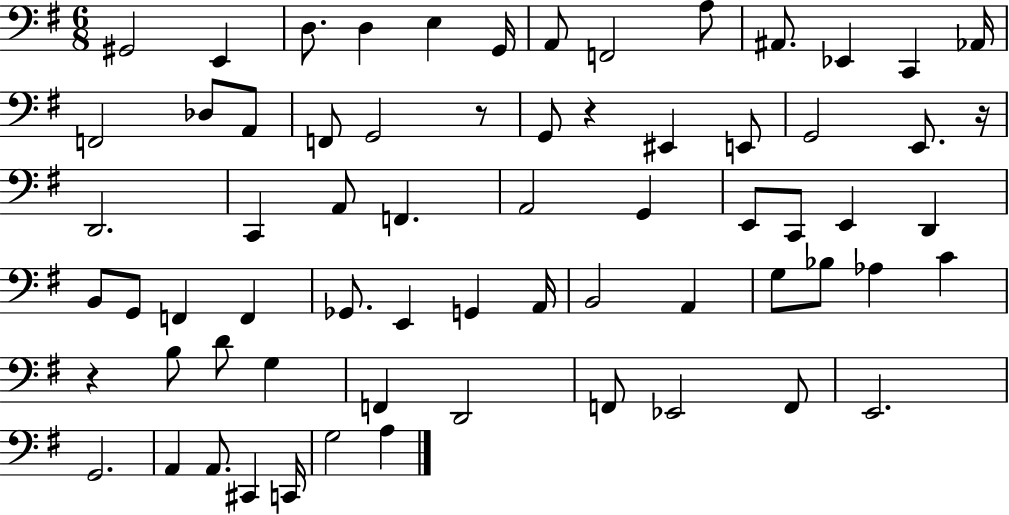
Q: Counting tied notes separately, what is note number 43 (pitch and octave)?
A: A2